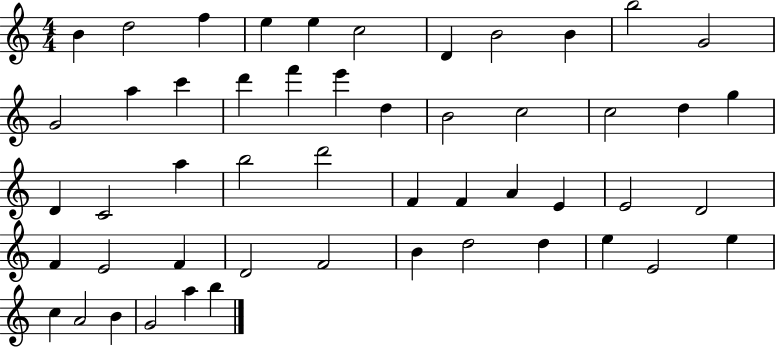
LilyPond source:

{
  \clef treble
  \numericTimeSignature
  \time 4/4
  \key c \major
  b'4 d''2 f''4 | e''4 e''4 c''2 | d'4 b'2 b'4 | b''2 g'2 | \break g'2 a''4 c'''4 | d'''4 f'''4 e'''4 d''4 | b'2 c''2 | c''2 d''4 g''4 | \break d'4 c'2 a''4 | b''2 d'''2 | f'4 f'4 a'4 e'4 | e'2 d'2 | \break f'4 e'2 f'4 | d'2 f'2 | b'4 d''2 d''4 | e''4 e'2 e''4 | \break c''4 a'2 b'4 | g'2 a''4 b''4 | \bar "|."
}